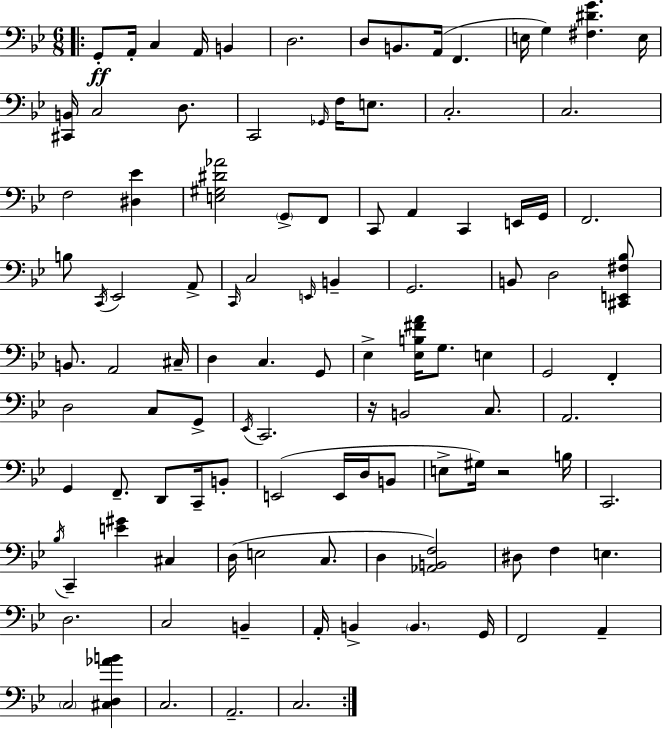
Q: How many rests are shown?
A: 2